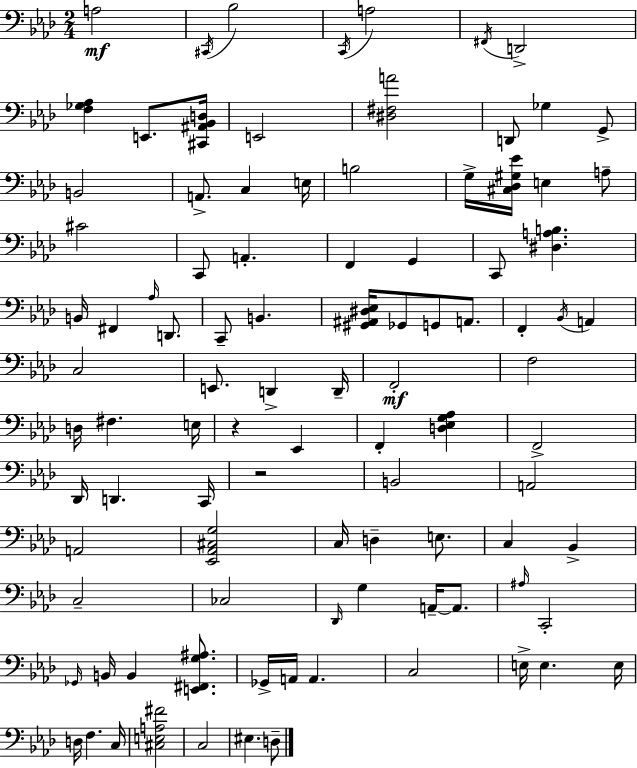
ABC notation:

X:1
T:
M:2/4
L:1/8
K:Fm clef=bass
!mf!=A,4 | {/^C,,/2} B,4 | {/C,,/2} =A,4 | {/^F,,/2} !accent!=D,,4 |
[F,_G,A,]2 =E,,3/2 [^C,,^A,,B,,=D,]/2 | =E,,4 | [^D,^F,=A]4 | =D,, _G,2 !accent!=G,, |
=B,,4 | !accent!=A,,3/2 C,2 =E,/2 | =B,4 | !accent!G,/2 [^C,D,^G,E]/2 =E,2 !tenuto!=A, |
^C4 | C,, .=A,,3 | F,,2 G,,2 | C,, [^D,=A,=B,]3 |
=B,,/2 ^F,,2 {A,/2} =D,,3/2 | !tenuto!C,, =B,,3 | [^G,,^A,,^D,E,]/2 _G,, =G,, =A,,3/2 | .F,,2 {/B,,/2} =A,,2 |
C,4 | =E,,3/2 !accent!=D,,2 !tenuto!=D,,/2 | !mf!.F,,4 | F,4 |
=D,/2 ^F,3 =E,/2 | z2 E,,2 | .F,,2 [=D,E,G,A,]2 | !accent!F,,4 |
D,,/2 =D,,3 C,,/2 | z4 | =B,,4 | =A,,4 |
=A,,4 | [E,,A,,^C,G,]4 | C,/2 !tenuto!=D,2 =E,3/2 | C,2 !accent!B,,2 |
!tenuto!C,4 | _C,4 | {D,,/2} G,2 !tenuto!=A,,/2- =A,,3/2 | {^A,/2} .C,,4 |
{_G,,/2} =B,,/2 =B,,2 [=E,,^F,,=G,^A,]3/2 | !accent!_G,,/2 =A,,/2 =A,,3 | C,4 | !accent!=E,/2 =E,3 =E,/2 |
=D,/2 F,3 C,/2 | [^C,=E,=A,^F]4 | C,4 | ^E,3 !tenuto!=D, |]